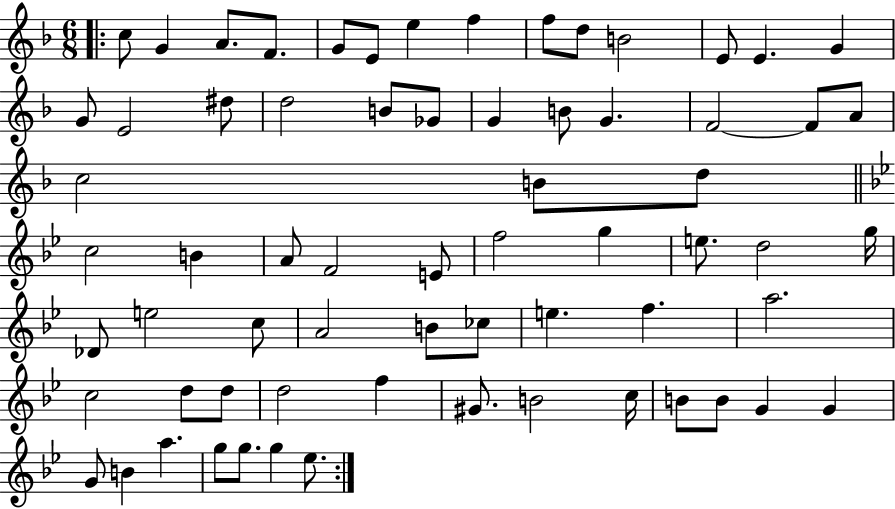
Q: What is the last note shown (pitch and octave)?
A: Eb5